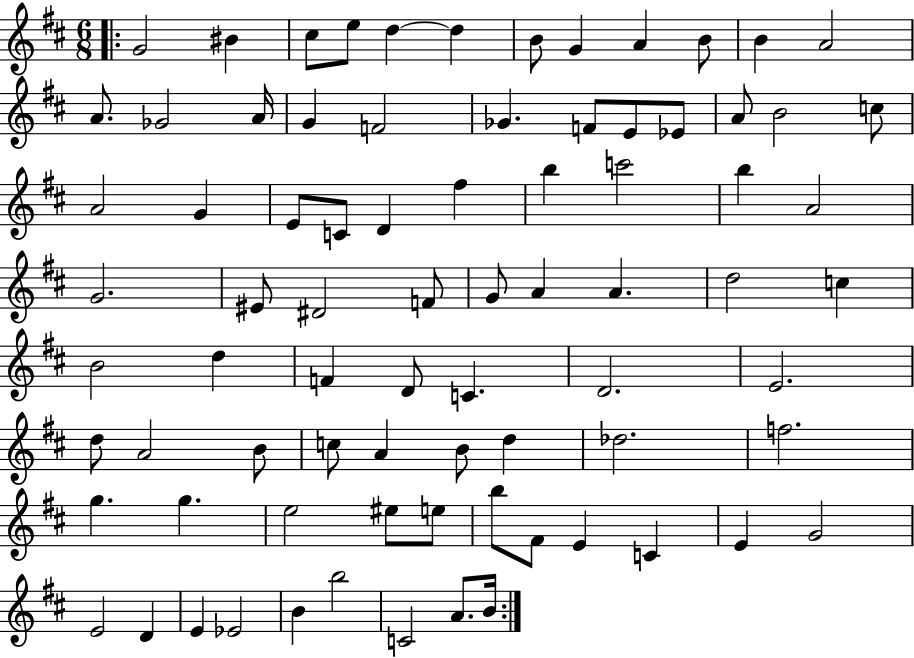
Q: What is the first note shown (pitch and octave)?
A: G4